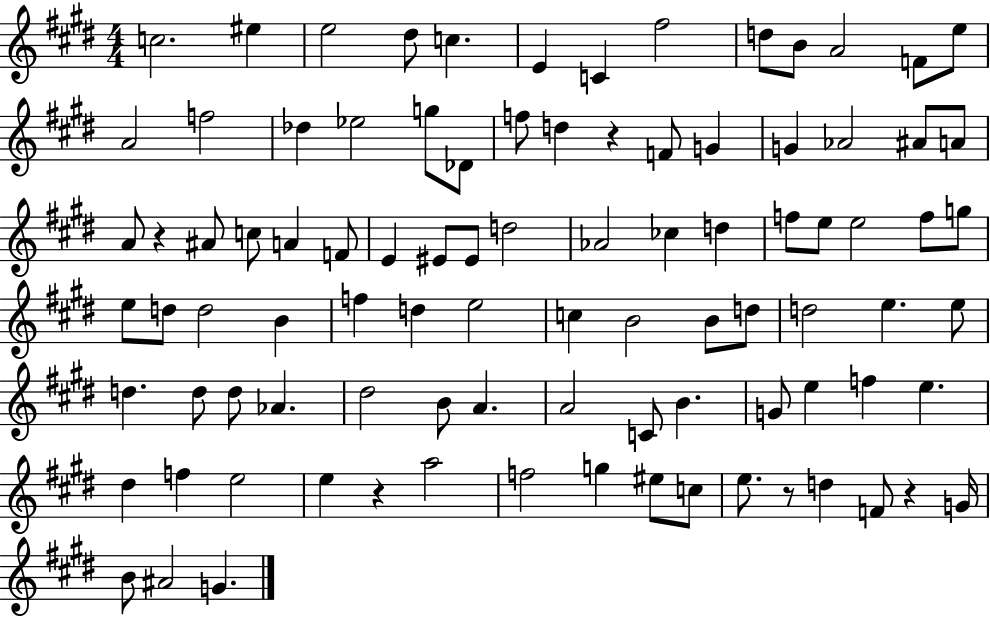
{
  \clef treble
  \numericTimeSignature
  \time 4/4
  \key e \major
  c''2. eis''4 | e''2 dis''8 c''4. | e'4 c'4 fis''2 | d''8 b'8 a'2 f'8 e''8 | \break a'2 f''2 | des''4 ees''2 g''8 des'8 | f''8 d''4 r4 f'8 g'4 | g'4 aes'2 ais'8 a'8 | \break a'8 r4 ais'8 c''8 a'4 f'8 | e'4 eis'8 eis'8 d''2 | aes'2 ces''4 d''4 | f''8 e''8 e''2 f''8 g''8 | \break e''8 d''8 d''2 b'4 | f''4 d''4 e''2 | c''4 b'2 b'8 d''8 | d''2 e''4. e''8 | \break d''4. d''8 d''8 aes'4. | dis''2 b'8 a'4. | a'2 c'8 b'4. | g'8 e''4 f''4 e''4. | \break dis''4 f''4 e''2 | e''4 r4 a''2 | f''2 g''4 eis''8 c''8 | e''8. r8 d''4 f'8 r4 g'16 | \break b'8 ais'2 g'4. | \bar "|."
}